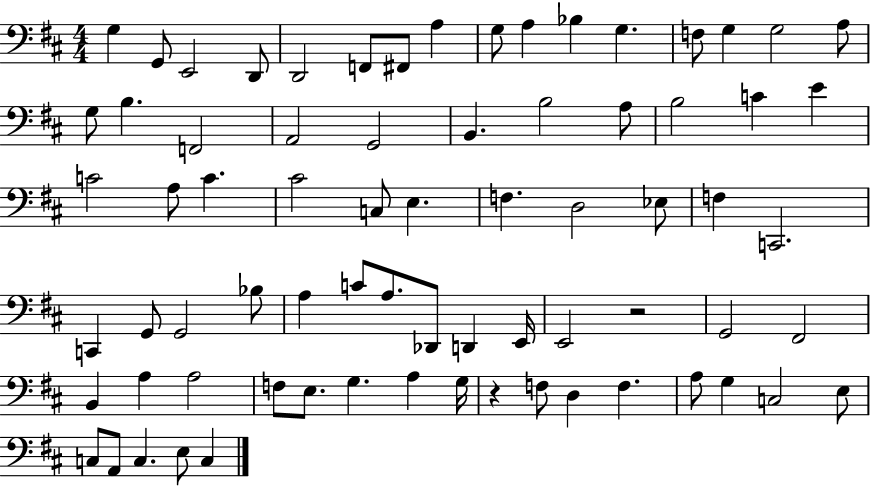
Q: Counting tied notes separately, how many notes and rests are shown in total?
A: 73